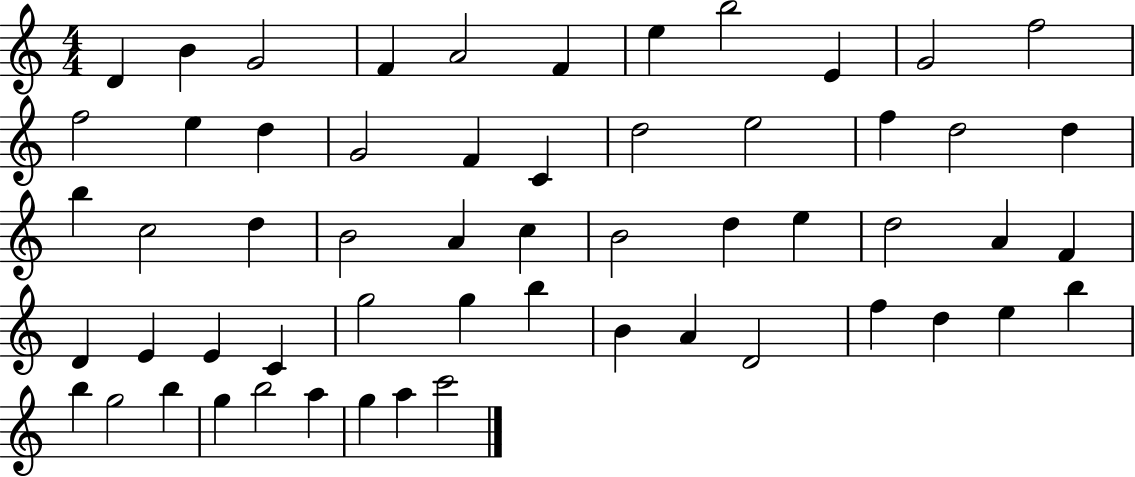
{
  \clef treble
  \numericTimeSignature
  \time 4/4
  \key c \major
  d'4 b'4 g'2 | f'4 a'2 f'4 | e''4 b''2 e'4 | g'2 f''2 | \break f''2 e''4 d''4 | g'2 f'4 c'4 | d''2 e''2 | f''4 d''2 d''4 | \break b''4 c''2 d''4 | b'2 a'4 c''4 | b'2 d''4 e''4 | d''2 a'4 f'4 | \break d'4 e'4 e'4 c'4 | g''2 g''4 b''4 | b'4 a'4 d'2 | f''4 d''4 e''4 b''4 | \break b''4 g''2 b''4 | g''4 b''2 a''4 | g''4 a''4 c'''2 | \bar "|."
}